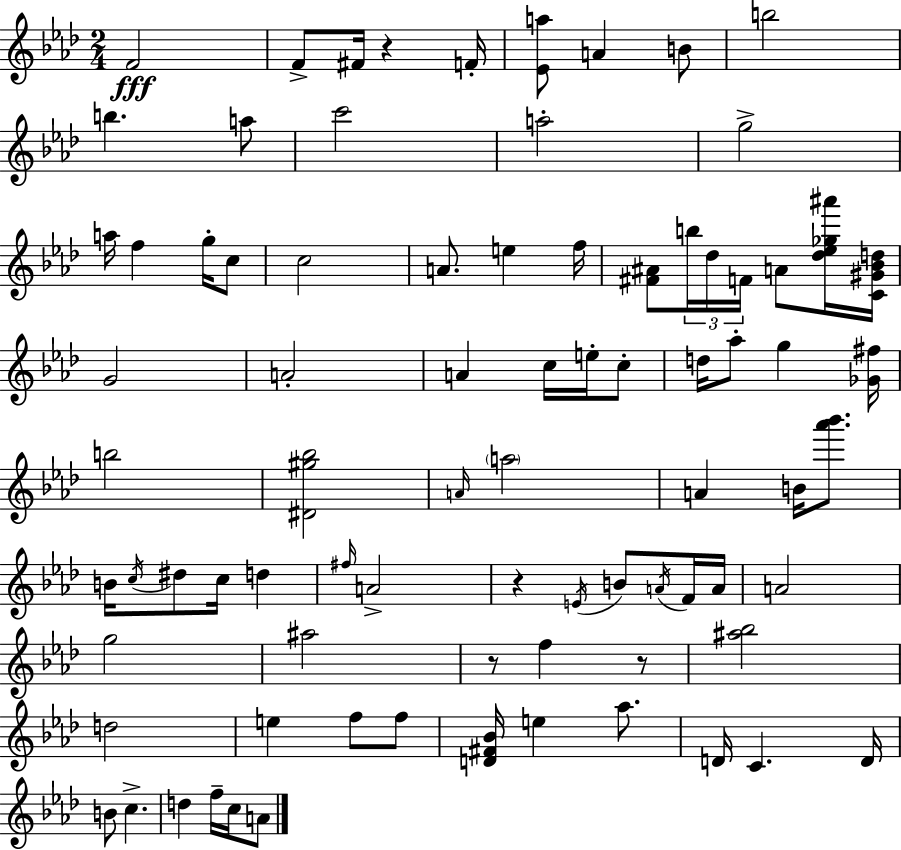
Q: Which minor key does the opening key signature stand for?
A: F minor